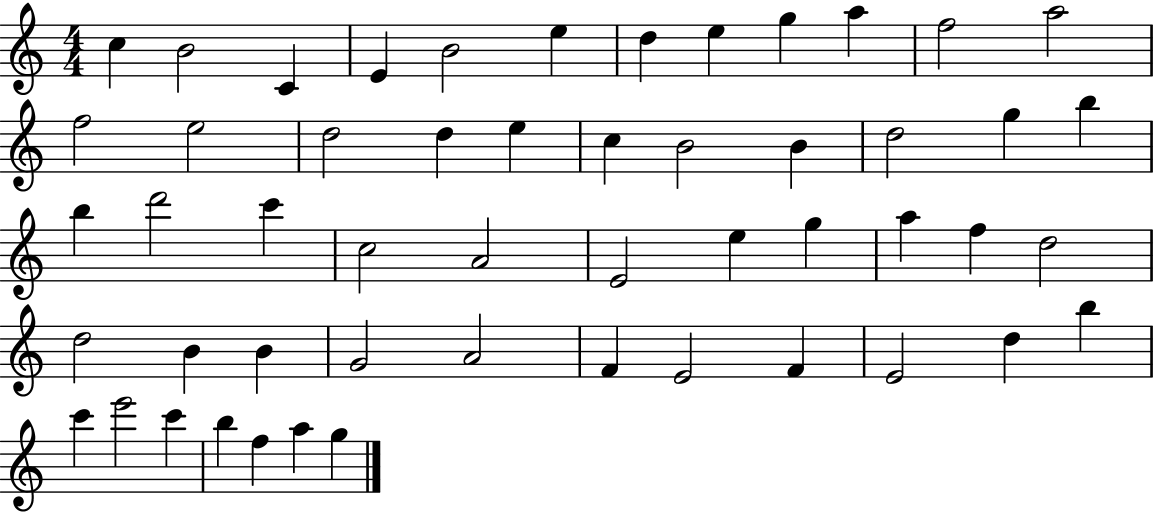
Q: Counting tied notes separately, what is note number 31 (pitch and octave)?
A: G5